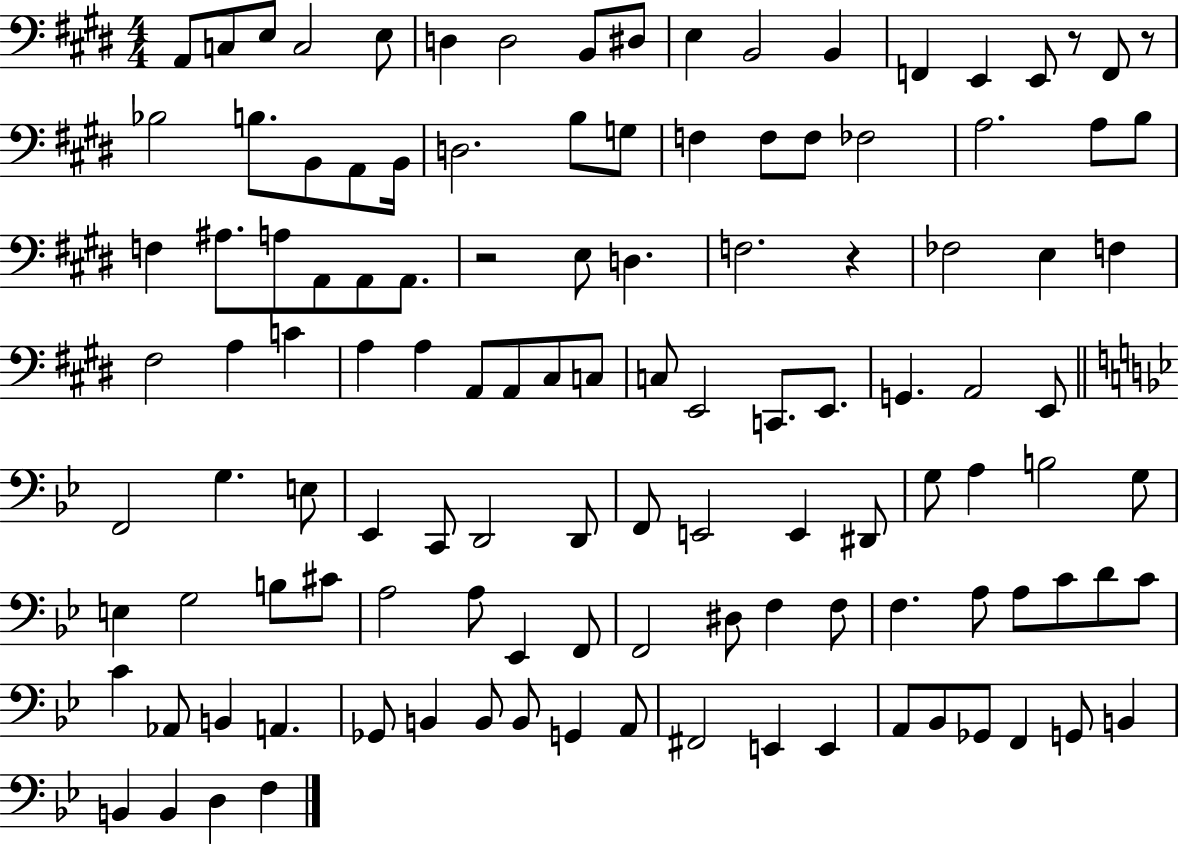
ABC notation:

X:1
T:
M:4/4
L:1/8
K:E clef=bass
A,, =C, E, =C,4 E, | =D,2 =D,4 B,, ^D, | E,2 B,,4 B,,2 | =F,,2 E,,2 E,, z =F,, z |
_B,4 =B,3/2 =B,, A,, =B,,/2 | =D,6 B, =G, | =F,2 =F, =F, _F,4 | A,6 A, B, |
=F,2 ^A,3/2 =A, =A,, =A,, =A,,3/2 | z4 E, =D,3 | =F,6 z2 | _F,4 E,2 =F,2 |
F,4 A,2 =C2 | A,2 A,2 A,, A,, C, =C, | =C, E,,4 =C,,3/2 E,,3/2 | =G,,3 A,,4 E,, ||
K:Bb clef=bass
F,,4 G,3 =E, | E,,2 C,, D,,4 D,, | F,, =E,,4 =E,,2 ^D,, | G, A,2 =B,4 G, |
=E,2 G,4 =B, ^C | A,4 A, E,,2 F,, | F,,4 ^D, F,2 F, | F,3 A, A, C D C |
C2 _A,, =B,,2 =A,,3 | _G,, =B,,2 =B,, =B,, =G,,2 A,, | ^F,,4 =E,,2 =E,,2 | A,, B,, _G,, F,,2 =G,, =B,,2 |
=B,,2 =B,,2 D,2 F,2 |]